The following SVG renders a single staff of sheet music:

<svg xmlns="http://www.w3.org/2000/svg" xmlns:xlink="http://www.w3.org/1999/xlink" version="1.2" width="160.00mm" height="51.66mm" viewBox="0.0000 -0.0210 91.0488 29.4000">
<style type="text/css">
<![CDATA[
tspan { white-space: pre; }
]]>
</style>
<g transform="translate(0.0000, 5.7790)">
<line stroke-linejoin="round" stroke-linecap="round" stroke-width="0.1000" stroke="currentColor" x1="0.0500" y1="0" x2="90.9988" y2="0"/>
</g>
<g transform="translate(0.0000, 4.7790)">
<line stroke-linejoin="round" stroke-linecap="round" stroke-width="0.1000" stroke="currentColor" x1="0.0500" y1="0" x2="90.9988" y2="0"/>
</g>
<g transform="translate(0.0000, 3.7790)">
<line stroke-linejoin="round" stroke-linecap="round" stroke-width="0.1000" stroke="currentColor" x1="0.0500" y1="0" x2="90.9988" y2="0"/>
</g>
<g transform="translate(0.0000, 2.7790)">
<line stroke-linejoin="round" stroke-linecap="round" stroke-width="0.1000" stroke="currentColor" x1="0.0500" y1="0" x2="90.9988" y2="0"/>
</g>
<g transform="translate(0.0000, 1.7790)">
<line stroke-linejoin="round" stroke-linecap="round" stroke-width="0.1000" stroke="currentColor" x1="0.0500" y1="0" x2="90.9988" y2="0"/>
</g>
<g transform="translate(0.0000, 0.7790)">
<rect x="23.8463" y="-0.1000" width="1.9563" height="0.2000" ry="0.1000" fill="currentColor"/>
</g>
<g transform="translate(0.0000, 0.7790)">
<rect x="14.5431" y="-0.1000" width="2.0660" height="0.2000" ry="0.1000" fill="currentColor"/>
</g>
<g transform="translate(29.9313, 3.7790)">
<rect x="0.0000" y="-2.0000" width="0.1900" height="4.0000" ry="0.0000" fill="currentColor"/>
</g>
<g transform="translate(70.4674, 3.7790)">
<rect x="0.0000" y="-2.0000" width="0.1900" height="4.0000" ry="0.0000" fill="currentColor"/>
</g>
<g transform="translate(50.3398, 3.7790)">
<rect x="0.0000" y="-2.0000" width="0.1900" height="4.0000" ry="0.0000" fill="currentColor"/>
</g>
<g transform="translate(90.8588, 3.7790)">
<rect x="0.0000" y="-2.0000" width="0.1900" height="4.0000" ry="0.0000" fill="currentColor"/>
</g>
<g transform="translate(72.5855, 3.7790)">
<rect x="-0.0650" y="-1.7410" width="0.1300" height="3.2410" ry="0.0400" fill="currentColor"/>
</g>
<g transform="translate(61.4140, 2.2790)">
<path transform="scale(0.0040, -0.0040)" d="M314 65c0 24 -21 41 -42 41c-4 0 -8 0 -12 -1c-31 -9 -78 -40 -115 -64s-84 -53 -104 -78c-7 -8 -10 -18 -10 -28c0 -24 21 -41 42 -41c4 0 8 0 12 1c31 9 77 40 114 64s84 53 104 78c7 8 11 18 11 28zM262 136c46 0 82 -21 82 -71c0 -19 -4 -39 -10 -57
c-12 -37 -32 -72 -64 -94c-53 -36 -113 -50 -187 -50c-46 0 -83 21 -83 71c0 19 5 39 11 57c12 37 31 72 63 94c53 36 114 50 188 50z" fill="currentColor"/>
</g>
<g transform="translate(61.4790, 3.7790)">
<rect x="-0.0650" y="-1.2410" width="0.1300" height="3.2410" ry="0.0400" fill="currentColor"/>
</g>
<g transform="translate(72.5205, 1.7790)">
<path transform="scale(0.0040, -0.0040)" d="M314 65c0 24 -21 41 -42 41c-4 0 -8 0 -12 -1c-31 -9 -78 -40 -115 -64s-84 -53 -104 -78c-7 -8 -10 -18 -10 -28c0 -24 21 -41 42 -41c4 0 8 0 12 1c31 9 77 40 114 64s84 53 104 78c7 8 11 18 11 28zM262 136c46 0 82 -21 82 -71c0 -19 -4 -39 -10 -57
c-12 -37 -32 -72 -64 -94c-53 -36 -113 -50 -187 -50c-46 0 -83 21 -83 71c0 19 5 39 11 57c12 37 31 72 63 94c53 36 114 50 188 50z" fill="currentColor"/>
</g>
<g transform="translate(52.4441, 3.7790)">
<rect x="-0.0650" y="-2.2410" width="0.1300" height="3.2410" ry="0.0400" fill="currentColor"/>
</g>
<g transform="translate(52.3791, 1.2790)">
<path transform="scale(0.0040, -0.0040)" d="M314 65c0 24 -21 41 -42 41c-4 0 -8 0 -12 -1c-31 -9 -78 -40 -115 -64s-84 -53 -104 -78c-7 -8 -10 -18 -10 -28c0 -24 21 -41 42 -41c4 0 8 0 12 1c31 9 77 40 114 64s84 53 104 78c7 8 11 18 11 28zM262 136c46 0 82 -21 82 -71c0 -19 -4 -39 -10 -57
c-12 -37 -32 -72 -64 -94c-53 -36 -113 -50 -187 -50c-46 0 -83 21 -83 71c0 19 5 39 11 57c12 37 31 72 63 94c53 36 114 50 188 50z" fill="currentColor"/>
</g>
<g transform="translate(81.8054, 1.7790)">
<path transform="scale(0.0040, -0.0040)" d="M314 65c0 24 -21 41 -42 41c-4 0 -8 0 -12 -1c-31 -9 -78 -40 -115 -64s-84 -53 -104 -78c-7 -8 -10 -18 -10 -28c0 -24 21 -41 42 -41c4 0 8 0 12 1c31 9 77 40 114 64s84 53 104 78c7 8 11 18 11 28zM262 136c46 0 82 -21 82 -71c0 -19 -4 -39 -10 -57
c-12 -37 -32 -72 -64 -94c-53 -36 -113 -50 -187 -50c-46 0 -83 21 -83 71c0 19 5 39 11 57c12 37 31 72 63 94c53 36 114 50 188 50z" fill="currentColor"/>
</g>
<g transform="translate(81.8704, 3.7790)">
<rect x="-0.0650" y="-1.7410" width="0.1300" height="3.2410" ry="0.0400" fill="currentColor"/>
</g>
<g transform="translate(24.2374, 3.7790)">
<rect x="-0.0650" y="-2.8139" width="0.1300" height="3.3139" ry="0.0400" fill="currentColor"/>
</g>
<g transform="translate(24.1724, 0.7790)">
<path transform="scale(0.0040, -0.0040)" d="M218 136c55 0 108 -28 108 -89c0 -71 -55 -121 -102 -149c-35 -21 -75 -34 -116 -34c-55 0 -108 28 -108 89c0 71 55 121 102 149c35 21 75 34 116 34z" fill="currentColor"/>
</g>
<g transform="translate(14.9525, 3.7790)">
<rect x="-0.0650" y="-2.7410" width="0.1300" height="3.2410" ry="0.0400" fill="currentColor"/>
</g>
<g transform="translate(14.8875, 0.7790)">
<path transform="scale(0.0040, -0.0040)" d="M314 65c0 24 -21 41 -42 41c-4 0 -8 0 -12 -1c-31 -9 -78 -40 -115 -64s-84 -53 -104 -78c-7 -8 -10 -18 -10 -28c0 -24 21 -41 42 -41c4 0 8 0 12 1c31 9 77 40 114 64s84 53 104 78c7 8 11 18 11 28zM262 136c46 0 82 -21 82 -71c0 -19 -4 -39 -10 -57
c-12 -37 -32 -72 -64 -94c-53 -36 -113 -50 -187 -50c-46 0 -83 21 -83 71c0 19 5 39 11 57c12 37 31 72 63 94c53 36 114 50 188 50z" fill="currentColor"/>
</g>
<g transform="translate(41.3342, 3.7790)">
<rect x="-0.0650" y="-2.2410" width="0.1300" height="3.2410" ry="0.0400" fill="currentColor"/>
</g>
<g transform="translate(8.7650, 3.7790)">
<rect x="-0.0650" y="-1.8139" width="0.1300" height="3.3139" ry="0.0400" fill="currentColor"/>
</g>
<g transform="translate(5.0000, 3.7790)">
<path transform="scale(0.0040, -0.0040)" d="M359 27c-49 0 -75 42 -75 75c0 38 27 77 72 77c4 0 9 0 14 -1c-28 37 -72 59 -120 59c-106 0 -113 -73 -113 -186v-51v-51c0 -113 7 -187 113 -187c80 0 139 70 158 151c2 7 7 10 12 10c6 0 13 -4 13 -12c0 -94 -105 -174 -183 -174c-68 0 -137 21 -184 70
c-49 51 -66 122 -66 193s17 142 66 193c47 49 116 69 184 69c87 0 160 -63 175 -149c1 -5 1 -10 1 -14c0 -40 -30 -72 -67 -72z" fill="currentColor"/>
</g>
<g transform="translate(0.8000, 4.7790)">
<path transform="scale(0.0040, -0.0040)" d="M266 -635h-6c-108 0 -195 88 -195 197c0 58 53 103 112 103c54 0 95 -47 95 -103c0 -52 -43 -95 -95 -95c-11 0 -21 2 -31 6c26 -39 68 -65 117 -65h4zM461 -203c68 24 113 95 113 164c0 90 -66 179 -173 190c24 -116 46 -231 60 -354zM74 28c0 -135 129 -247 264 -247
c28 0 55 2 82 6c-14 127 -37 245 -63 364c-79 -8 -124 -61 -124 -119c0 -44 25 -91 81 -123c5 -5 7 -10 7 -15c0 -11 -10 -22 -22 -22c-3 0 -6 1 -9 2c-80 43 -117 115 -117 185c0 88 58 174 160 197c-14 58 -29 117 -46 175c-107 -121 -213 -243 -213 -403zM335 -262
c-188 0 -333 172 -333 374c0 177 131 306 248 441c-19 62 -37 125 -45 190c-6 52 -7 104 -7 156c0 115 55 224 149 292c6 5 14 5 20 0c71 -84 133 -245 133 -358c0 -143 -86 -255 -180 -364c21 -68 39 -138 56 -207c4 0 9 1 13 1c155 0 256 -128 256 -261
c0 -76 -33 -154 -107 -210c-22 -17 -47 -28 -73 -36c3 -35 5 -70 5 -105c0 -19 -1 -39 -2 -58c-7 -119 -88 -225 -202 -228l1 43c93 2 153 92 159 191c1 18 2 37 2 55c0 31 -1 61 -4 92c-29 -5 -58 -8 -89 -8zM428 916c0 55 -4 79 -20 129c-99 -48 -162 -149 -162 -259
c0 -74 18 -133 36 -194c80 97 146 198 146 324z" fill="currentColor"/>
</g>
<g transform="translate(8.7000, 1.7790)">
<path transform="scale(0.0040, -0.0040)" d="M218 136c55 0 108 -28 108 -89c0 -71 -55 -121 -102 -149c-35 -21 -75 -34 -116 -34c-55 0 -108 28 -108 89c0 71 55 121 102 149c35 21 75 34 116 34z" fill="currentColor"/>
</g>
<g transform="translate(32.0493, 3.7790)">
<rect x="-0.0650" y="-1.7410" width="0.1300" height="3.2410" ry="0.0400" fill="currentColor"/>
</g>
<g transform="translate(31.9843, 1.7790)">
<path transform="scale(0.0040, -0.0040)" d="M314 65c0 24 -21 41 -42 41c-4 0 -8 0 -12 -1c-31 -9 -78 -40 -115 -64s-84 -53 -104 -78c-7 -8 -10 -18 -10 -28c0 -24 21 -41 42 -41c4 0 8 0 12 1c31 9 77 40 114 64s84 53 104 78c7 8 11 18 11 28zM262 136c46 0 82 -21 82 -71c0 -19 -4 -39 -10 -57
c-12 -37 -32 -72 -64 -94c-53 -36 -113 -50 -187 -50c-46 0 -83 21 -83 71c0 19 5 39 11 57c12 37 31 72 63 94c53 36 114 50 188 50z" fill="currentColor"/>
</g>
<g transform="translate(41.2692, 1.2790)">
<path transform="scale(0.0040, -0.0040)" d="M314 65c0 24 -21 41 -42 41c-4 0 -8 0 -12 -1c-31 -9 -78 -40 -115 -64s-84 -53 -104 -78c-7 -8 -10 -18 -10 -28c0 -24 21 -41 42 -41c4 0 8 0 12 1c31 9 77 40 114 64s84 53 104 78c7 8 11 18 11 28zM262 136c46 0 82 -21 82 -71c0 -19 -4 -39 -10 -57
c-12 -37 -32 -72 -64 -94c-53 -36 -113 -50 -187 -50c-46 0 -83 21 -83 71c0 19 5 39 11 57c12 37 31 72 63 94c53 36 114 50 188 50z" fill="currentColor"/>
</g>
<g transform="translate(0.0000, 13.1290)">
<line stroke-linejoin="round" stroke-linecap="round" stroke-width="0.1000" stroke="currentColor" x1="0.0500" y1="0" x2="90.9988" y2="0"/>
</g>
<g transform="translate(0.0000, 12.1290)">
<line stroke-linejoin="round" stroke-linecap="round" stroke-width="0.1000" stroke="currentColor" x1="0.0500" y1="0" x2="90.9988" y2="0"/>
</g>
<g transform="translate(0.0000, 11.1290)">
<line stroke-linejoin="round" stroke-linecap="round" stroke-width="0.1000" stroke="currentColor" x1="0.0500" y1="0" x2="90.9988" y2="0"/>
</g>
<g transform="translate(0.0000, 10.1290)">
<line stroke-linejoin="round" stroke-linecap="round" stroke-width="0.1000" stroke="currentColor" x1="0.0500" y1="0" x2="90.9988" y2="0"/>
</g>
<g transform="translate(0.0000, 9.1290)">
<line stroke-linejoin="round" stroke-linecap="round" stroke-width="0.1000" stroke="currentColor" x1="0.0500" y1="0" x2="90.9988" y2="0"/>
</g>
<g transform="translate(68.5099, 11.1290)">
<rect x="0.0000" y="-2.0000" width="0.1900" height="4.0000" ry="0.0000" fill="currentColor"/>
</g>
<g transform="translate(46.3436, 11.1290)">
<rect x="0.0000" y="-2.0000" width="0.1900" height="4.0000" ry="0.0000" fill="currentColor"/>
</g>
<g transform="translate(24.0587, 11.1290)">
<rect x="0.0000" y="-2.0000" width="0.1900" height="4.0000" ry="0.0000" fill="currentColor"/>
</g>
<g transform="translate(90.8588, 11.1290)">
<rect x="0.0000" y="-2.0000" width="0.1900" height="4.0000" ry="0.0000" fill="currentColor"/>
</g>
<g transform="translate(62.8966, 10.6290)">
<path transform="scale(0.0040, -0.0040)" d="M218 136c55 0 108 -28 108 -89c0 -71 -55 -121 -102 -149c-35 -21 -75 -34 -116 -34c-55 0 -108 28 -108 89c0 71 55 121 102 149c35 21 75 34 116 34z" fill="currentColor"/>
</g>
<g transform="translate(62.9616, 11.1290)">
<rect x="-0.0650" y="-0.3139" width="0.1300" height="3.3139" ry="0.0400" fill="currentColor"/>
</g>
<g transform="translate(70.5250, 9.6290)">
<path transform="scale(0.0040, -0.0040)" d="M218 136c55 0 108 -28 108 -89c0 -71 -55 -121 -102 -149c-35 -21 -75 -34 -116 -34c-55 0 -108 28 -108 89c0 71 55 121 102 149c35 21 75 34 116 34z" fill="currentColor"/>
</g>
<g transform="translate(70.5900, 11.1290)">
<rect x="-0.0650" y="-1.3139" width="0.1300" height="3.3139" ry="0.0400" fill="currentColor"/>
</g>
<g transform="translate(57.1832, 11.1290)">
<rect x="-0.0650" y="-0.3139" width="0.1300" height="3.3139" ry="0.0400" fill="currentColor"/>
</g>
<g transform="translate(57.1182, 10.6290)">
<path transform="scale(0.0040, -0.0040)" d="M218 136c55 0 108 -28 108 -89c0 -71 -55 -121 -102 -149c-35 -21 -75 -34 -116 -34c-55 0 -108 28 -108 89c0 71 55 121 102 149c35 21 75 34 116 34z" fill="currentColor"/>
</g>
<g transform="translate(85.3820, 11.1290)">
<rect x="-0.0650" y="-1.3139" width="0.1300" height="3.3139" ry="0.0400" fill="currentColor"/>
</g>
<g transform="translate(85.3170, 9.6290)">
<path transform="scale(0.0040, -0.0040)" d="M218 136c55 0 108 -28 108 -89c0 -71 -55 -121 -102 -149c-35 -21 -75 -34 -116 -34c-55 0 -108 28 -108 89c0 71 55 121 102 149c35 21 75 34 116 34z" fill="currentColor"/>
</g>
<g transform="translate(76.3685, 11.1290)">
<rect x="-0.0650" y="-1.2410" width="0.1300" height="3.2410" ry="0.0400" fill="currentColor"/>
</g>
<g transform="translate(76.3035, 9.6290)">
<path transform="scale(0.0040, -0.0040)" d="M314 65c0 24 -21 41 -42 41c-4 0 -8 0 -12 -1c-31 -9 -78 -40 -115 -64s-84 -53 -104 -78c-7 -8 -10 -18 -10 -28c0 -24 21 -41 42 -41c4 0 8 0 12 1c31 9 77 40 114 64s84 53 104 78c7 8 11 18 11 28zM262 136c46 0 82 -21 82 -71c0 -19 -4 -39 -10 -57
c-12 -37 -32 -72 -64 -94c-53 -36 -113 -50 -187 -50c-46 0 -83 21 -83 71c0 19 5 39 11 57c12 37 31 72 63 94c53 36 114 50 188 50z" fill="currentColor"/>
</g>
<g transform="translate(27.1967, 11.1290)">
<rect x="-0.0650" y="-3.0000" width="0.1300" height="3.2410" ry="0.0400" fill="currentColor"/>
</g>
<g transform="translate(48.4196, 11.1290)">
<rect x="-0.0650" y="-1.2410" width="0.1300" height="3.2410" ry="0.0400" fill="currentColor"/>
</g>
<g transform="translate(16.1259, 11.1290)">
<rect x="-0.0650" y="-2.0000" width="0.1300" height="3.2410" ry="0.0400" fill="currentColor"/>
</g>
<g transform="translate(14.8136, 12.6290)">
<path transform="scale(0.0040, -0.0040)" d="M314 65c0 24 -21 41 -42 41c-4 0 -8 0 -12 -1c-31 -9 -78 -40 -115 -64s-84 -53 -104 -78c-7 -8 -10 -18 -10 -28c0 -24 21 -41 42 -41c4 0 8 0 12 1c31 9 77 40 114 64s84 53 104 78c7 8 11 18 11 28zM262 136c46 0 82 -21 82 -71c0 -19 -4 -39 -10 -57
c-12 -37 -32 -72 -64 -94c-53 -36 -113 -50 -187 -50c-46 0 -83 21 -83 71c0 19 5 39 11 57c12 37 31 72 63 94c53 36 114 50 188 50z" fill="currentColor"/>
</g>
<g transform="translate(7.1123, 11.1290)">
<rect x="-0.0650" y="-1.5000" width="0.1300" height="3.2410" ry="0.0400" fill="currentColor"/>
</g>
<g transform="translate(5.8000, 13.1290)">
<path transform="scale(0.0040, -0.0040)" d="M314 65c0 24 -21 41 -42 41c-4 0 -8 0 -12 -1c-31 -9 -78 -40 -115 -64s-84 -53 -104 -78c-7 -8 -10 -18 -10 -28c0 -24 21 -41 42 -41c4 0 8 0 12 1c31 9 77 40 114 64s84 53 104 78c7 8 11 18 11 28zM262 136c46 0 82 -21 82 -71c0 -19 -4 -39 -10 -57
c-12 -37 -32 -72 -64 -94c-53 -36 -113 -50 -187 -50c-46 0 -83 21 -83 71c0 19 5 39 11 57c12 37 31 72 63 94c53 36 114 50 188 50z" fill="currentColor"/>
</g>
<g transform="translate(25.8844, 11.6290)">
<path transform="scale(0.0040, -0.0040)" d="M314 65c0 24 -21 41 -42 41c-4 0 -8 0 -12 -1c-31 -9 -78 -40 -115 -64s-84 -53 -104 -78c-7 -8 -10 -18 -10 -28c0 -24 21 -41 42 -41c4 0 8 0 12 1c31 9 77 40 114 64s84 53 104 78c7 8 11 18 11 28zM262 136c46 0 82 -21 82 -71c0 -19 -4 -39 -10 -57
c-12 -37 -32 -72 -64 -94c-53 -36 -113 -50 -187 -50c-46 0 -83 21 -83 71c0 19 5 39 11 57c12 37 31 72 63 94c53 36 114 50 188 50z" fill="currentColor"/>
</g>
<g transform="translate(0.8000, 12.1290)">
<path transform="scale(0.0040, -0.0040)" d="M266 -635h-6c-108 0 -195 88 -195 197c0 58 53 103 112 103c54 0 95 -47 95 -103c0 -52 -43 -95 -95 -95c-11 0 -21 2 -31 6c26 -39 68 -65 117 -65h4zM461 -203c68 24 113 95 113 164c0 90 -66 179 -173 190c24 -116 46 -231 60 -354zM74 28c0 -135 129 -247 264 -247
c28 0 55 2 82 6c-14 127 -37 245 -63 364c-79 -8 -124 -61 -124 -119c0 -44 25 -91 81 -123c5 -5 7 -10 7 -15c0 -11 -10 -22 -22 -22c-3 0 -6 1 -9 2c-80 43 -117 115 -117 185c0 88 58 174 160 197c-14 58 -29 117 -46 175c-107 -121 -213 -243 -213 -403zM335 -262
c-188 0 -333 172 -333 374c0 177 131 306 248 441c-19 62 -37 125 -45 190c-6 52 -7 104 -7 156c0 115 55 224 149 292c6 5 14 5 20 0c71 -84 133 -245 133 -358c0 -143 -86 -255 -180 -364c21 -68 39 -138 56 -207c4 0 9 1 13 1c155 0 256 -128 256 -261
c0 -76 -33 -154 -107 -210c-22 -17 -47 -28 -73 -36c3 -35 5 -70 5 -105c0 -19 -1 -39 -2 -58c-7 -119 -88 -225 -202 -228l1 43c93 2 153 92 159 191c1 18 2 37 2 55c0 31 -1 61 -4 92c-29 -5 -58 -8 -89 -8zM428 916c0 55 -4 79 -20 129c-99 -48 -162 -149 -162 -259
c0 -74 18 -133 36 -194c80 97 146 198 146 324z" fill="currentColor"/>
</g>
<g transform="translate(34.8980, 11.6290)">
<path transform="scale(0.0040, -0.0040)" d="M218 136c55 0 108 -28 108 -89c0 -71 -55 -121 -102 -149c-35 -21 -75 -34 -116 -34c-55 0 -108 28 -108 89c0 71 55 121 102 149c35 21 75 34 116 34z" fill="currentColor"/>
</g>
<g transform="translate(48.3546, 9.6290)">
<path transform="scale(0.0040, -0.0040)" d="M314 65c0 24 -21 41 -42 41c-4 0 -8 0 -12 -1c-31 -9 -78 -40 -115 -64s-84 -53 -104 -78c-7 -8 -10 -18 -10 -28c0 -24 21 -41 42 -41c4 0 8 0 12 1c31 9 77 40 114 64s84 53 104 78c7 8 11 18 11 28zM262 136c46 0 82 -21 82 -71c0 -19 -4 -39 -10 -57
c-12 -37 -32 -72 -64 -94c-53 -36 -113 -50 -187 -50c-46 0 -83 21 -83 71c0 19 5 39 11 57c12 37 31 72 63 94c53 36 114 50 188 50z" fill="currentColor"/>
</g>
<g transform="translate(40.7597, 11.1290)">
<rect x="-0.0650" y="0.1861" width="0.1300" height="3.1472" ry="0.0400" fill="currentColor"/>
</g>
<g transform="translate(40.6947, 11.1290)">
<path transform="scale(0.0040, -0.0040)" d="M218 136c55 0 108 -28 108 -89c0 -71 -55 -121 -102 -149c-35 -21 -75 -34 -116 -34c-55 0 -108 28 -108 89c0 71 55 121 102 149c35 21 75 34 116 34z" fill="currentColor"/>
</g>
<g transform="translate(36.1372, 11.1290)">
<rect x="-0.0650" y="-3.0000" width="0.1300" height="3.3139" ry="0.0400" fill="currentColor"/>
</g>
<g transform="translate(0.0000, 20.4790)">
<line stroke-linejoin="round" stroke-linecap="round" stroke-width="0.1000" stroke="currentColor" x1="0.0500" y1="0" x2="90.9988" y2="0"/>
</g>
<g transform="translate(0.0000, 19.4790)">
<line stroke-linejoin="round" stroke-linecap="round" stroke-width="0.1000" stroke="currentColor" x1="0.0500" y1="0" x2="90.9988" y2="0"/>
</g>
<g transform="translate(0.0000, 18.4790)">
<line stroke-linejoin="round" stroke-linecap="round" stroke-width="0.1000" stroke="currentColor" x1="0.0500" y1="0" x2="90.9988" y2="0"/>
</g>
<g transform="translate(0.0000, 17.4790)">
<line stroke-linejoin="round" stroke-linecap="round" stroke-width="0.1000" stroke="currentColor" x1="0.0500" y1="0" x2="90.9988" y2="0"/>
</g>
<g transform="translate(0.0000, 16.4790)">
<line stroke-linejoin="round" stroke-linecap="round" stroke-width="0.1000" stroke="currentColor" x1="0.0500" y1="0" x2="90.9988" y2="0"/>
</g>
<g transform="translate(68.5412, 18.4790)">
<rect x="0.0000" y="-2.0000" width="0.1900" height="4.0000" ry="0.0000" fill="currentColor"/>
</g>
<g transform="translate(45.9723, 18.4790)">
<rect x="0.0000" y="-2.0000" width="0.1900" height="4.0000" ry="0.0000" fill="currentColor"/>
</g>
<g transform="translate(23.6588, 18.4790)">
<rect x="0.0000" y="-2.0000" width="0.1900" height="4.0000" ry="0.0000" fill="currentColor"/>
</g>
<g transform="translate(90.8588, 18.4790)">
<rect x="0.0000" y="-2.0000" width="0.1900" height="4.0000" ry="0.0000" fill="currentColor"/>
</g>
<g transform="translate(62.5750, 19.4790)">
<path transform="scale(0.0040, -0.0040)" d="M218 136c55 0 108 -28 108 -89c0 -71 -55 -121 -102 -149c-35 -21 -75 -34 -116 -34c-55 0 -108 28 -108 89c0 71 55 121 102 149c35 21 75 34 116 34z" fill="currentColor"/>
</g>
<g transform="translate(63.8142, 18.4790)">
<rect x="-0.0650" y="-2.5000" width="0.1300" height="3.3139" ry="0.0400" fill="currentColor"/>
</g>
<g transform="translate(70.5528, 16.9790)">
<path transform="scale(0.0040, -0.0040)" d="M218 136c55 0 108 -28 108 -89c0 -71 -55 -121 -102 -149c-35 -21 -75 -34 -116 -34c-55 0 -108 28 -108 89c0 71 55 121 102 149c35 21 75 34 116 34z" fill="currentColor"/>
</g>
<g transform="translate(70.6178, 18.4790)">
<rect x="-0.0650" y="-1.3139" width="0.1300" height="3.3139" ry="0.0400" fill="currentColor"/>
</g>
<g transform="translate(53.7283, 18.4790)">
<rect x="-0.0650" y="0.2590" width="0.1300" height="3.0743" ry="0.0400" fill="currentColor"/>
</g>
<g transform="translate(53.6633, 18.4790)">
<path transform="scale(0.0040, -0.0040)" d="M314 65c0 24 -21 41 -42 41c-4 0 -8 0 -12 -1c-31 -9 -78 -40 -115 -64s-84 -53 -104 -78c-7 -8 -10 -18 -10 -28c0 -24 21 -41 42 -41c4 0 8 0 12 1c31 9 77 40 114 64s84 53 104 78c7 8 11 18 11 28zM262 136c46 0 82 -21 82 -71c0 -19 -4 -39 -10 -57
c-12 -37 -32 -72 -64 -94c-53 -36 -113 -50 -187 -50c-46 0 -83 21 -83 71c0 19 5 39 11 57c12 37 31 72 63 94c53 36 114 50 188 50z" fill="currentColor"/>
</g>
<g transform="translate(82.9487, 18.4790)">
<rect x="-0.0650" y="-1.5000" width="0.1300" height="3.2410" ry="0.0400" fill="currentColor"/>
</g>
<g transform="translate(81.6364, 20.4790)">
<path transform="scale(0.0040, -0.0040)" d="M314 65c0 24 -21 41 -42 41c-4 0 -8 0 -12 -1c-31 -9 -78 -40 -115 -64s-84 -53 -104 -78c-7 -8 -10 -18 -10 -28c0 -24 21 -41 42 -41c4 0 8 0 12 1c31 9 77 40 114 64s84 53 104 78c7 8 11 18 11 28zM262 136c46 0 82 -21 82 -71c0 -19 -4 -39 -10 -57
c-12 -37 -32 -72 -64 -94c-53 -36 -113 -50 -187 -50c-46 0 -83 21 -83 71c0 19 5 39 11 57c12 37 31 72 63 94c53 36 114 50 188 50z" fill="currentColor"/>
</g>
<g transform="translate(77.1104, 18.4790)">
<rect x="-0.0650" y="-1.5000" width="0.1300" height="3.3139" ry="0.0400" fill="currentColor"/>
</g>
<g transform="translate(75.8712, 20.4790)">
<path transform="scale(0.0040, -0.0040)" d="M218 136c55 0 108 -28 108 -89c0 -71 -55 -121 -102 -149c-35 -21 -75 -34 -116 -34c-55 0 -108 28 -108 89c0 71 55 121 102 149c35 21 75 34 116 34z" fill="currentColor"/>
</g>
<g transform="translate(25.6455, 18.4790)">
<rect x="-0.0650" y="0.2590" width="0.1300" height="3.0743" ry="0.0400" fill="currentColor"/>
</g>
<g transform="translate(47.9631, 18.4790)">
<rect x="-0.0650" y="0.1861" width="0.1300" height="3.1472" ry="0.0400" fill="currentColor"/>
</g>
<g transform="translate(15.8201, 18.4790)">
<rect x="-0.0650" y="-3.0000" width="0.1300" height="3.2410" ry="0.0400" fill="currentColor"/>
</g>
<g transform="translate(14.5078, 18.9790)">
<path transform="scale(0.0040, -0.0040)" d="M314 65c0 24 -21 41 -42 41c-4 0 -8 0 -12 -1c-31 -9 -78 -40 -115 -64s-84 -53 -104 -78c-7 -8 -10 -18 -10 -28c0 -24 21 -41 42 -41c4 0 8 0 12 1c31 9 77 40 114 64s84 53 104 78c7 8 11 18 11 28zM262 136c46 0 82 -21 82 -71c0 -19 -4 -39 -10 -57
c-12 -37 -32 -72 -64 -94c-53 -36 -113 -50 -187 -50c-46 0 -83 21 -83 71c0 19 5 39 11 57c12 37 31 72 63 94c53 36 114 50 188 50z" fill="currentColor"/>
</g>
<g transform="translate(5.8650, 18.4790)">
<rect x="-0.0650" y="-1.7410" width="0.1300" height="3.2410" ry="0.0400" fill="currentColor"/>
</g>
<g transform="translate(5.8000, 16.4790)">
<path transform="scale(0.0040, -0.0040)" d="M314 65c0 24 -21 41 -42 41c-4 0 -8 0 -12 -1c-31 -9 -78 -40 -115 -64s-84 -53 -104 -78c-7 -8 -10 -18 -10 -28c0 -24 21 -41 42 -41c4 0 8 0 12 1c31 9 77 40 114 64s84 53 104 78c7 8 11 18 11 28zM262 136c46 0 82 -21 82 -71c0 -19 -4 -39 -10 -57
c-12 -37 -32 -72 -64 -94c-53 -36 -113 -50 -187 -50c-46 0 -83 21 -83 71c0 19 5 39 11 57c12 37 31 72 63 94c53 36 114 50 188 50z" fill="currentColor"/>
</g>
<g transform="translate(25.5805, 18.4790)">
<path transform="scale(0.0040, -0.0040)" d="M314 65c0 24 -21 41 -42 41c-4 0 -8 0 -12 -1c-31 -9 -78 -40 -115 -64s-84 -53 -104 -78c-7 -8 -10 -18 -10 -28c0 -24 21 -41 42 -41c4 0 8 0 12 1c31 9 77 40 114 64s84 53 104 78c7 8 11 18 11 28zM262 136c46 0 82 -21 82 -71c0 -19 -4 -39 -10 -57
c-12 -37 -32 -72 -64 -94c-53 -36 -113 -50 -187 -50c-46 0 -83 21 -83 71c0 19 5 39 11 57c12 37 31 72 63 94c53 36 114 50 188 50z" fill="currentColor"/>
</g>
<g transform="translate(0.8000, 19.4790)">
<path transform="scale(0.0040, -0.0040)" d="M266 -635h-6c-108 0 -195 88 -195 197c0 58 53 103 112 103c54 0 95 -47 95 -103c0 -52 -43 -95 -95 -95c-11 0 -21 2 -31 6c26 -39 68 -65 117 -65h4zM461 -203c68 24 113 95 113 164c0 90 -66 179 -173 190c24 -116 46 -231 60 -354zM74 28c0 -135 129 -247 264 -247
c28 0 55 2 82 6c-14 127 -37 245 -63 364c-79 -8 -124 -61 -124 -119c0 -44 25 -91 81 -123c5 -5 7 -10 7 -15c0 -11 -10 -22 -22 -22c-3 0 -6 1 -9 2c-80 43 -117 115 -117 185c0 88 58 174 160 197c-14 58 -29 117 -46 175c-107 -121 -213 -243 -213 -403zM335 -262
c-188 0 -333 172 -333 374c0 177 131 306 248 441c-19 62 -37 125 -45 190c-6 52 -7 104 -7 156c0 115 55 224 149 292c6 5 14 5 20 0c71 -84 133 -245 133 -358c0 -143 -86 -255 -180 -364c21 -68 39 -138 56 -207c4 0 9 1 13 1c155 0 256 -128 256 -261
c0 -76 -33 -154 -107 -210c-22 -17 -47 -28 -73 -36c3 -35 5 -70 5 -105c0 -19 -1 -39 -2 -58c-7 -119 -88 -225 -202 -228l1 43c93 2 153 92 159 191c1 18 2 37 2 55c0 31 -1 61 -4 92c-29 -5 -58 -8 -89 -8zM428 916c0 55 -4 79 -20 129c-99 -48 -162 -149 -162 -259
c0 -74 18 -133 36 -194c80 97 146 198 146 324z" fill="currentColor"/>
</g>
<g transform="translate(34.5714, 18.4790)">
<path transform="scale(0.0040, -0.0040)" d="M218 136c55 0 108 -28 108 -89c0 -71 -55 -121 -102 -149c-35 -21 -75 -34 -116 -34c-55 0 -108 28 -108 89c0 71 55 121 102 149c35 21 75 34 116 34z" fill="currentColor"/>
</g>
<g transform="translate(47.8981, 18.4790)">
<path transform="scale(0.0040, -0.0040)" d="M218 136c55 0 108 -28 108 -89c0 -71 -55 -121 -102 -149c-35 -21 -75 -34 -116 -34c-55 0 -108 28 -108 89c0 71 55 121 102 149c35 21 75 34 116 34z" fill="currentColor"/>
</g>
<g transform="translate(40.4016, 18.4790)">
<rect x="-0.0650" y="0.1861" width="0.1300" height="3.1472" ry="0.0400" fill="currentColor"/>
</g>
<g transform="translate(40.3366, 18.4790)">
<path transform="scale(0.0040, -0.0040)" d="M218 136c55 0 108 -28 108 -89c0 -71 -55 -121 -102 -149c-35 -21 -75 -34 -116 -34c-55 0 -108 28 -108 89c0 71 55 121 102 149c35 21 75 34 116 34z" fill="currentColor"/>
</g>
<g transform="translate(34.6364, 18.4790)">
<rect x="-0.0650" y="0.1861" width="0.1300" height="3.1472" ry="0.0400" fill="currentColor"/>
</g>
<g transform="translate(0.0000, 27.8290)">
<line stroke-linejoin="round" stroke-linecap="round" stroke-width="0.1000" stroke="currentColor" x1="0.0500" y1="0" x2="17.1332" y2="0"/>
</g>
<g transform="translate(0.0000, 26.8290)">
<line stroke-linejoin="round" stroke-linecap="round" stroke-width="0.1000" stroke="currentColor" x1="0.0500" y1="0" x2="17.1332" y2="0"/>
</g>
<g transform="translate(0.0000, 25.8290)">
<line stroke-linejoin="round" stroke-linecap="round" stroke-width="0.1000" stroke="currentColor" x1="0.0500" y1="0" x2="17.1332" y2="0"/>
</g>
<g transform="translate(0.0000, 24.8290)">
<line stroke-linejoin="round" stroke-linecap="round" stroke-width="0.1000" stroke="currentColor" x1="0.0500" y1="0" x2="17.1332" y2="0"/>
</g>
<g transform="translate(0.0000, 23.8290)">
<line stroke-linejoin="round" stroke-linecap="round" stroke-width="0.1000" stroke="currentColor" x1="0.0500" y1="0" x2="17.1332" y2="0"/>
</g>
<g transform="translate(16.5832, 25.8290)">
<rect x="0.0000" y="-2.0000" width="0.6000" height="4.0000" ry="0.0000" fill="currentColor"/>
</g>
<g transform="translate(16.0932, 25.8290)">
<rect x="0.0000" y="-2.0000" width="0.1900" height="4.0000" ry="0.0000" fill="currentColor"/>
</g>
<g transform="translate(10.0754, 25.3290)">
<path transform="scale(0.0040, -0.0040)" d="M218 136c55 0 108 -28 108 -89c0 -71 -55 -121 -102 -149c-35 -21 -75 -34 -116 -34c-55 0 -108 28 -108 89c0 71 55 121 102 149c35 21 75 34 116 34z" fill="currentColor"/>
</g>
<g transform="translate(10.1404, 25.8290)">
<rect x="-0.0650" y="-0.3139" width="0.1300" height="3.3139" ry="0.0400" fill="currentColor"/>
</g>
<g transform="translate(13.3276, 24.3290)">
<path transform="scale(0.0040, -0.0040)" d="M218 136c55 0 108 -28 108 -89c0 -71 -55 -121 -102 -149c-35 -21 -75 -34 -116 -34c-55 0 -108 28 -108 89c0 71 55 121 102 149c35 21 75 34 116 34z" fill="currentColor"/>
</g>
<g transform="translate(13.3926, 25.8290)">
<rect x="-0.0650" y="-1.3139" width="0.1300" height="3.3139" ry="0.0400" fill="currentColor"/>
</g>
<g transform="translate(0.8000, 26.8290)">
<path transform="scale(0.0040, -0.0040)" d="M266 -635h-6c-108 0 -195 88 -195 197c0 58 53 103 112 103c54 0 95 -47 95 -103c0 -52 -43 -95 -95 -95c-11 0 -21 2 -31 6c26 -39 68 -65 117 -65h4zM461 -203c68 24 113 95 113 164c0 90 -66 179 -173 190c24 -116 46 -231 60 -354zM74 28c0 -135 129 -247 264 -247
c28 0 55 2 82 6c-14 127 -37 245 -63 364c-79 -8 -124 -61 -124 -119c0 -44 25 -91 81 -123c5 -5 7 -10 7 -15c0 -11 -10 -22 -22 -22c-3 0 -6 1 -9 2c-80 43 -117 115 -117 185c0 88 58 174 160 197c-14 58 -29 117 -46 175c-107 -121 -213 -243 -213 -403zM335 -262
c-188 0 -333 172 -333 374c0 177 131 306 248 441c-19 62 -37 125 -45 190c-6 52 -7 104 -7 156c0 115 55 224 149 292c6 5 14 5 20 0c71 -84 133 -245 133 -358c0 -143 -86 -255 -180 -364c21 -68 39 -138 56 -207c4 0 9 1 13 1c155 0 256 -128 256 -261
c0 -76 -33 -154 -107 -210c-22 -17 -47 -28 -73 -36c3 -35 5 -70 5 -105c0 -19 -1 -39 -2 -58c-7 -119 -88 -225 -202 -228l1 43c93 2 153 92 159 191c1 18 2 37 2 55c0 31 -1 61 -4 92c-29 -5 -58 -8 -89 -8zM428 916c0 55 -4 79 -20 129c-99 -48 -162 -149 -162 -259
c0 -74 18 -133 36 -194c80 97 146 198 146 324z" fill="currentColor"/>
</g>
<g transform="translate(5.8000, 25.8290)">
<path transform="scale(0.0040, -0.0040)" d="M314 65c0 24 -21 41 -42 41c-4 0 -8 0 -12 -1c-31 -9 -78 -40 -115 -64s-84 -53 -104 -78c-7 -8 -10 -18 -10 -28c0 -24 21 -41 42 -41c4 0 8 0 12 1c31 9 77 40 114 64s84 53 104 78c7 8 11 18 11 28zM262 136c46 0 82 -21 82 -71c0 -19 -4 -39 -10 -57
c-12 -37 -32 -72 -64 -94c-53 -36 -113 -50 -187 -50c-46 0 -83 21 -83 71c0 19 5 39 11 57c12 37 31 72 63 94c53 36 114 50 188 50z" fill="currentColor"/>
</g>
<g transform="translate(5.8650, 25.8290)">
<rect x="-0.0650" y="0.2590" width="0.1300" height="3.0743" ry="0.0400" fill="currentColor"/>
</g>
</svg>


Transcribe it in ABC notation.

X:1
T:
M:C
L:1/8
K:C
f2 a4 a2 | f4 g4 | g4 e4 | f4 f4 |
E4 F4 | A4 A2 B2 | e4 c2 c2 | e2 e4 e2 |
f4 A4 | B4 B2 B2 | B2 B4 G2 | e2 E2 E4 |
B4 c2 e2 |]